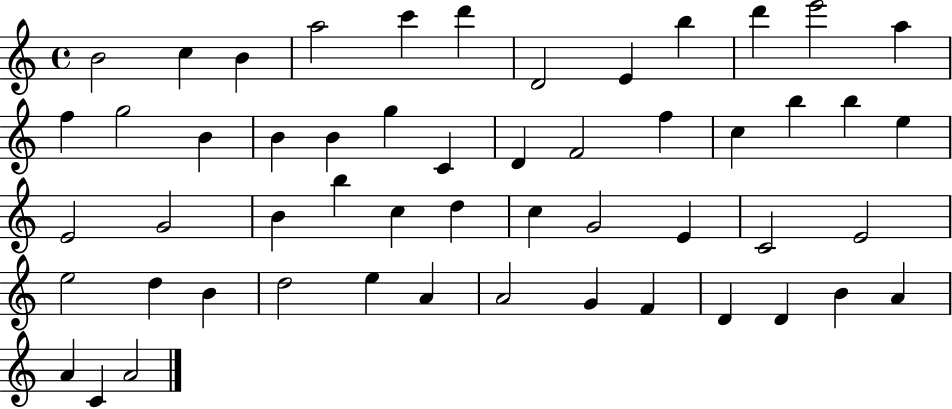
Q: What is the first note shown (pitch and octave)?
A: B4